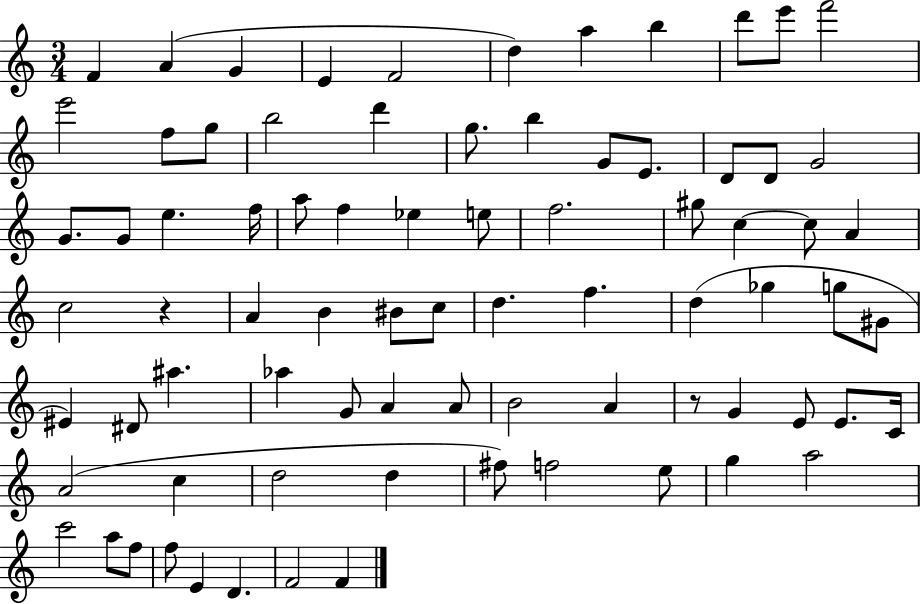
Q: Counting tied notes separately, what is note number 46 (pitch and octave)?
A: G5